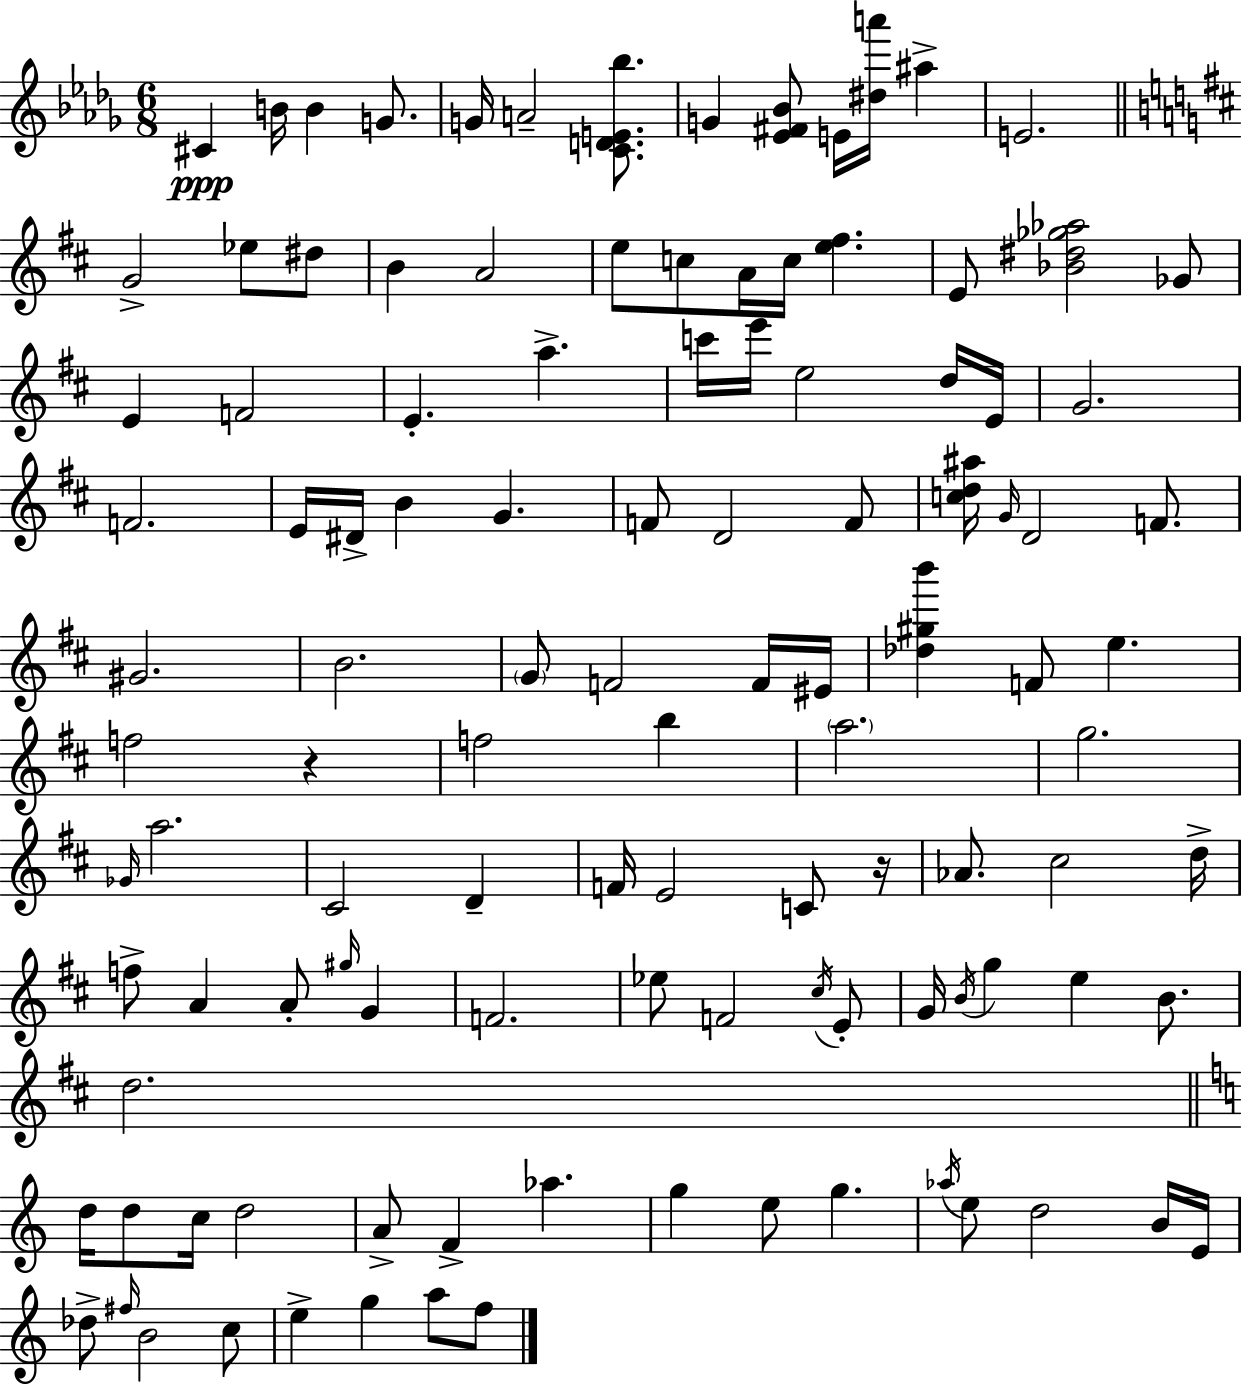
{
  \clef treble
  \numericTimeSignature
  \time 6/8
  \key bes \minor
  cis'4\ppp b'16 b'4 g'8. | g'16 a'2-- <c' d' e' bes''>8. | g'4 <ees' fis' bes'>8 e'16 <dis'' a'''>16 ais''4-> | e'2. | \break \bar "||" \break \key b \minor g'2-> ees''8 dis''8 | b'4 a'2 | e''8 c''8 a'16 c''16 <e'' fis''>4. | e'8 <bes' dis'' ges'' aes''>2 ges'8 | \break e'4 f'2 | e'4.-. a''4.-> | c'''16 e'''16 e''2 d''16 e'16 | g'2. | \break f'2. | e'16 dis'16-> b'4 g'4. | f'8 d'2 f'8 | <c'' d'' ais''>16 \grace { g'16 } d'2 f'8. | \break gis'2. | b'2. | \parenthesize g'8 f'2 f'16 eis'16 | <des'' gis'' b'''>4 f'8 e''4. | \break f''2 r4 | f''2 b''4 | \parenthesize a''2. | g''2. | \break \grace { ges'16 } a''2. | cis'2 d'4-- | f'16 e'2 c'8 r16 | aes'8. cis''2 d''16-> | \break f''8-> a'4 a'8-. \grace { gis''16 } g'4 | f'2. | ees''8 f'2 \acciaccatura { cis''16 } e'8-. | g'16 \acciaccatura { b'16 } g''4 e''4 b'8. | \break d''2. | \bar "||" \break \key c \major d''16 d''8 c''16 d''2 | a'8-> f'4-> aes''4. | g''4 e''8 g''4. | \acciaccatura { aes''16 } e''8 d''2 b'16 e'16 | \break des''8-> \grace { fis''16 } b'2 c''8 | e''4-> g''4 a''8 f''8 | \bar "|."
}